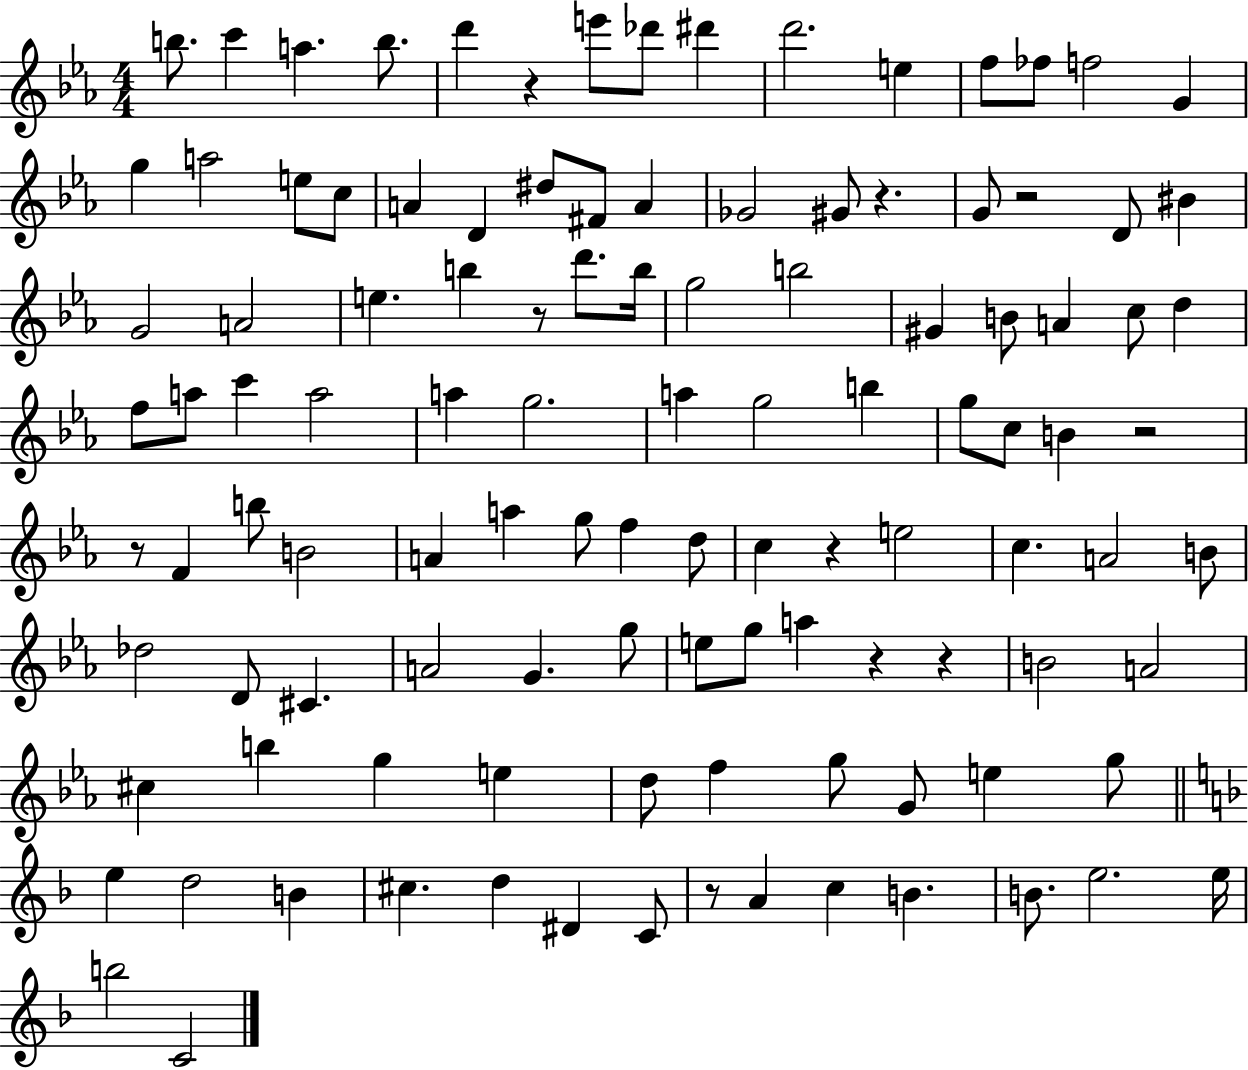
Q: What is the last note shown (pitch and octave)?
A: C4